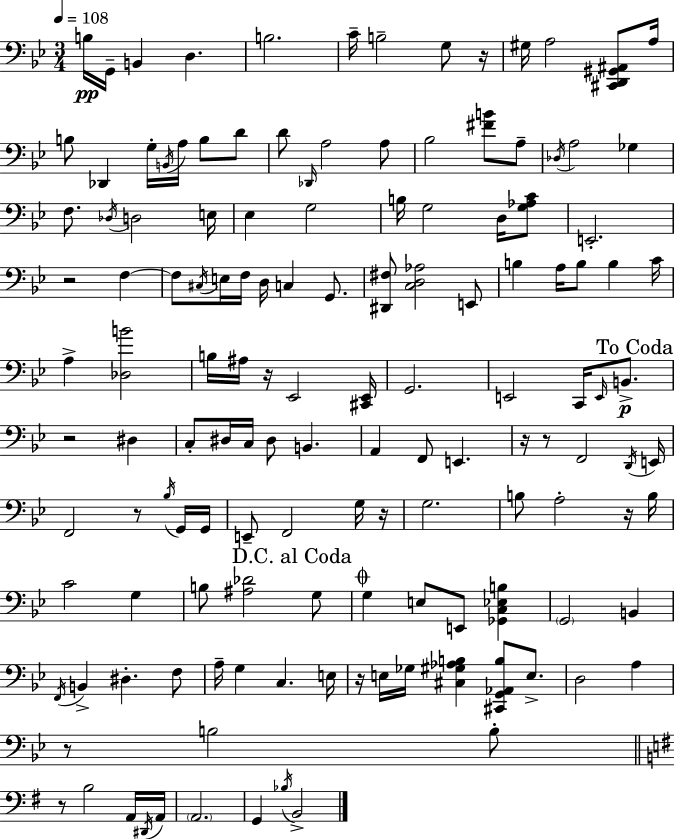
{
  \clef bass
  \numericTimeSignature
  \time 3/4
  \key bes \major
  \tempo 4 = 108
  b16\pp g,16-- b,4 d4. | b2. | c'16-- b2-- g8 r16 | gis16 a2 <cis, d, gis, ais,>8 a16 | \break b8 des,4 g16-. \acciaccatura { b,16 } a16 b8 d'8 | d'8 \grace { des,16 } a2 a8 | bes2 <fis' b'>8 a8-- | \acciaccatura { des16 } a2 ges4 | \break f8. \acciaccatura { des16 } d2 e16 | ees4 g2 | b16 g2 d16 <g aes c'>8 | e,2.-. | \break r2 f4~ | f8 \acciaccatura { cis16 } e16 f16 d16 c4 g,8. | <dis, fis>8 <c d aes>2 e,8 | b4 a16 b8 b4 c'16 | \break a4-> <des b'>2 | b16 ais16 r16 ees,2 <cis, ees,>16 | g,2. | e,2 c,16 \grace { e,16 } b,8.->\p | \break \once \override Score.RehearsalMark.break-visibility = #begin-of-line-invisible \once \override Score.RehearsalMark.self-alignment-X = #RIGHT \mark "To Coda" r2 dis4 | c8-. dis16 c16 dis8 b,4. | a,4 f,8 e,4. | r16 r8 f,2 \acciaccatura { d,16 } e,16 | \break f,2 r8 \acciaccatura { bes16 } g,16 g,16 | e,8-- f,2 g16 r16 | g2. | b8 a2-. r16 b16 | \break c'2 g4 | b8 <ais des'>2 g8 | \once \override Score.RehearsalMark.break-visibility = #begin-of-line-invisible \once \override Score.RehearsalMark.self-alignment-X = #RIGHT \mark "D.C. al Coda" <>^\markup { \musicglyph "scripts.coda" } g4 e8 e,8 <ges, c ees b>4 | \parenthesize g,2 b,4 | \break \acciaccatura { f,16 } b,4-> dis4.-. f8 | a16-- g4 c4. e16 | r16 e16 ges16 <cis gis aes b>4 <cis, g, aes, b>8 e8.-> | d2 a4 | \break r8 b2 b8-. | \bar "||" \break \key g \major r8 b2 a,16 \acciaccatura { dis,16 } a,16 | \parenthesize a,2. | g,4 \acciaccatura { bes16 } b,2-> | \bar "|."
}